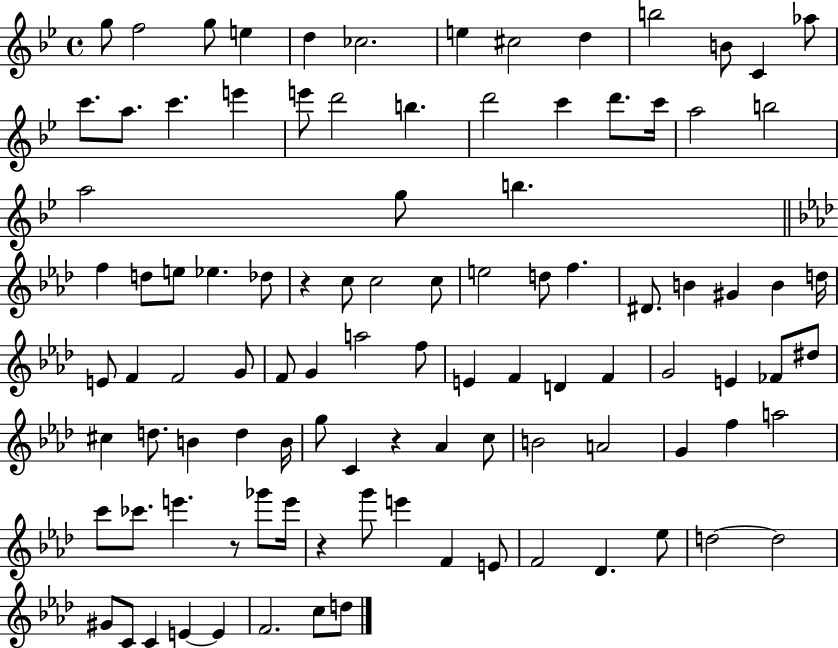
{
  \clef treble
  \time 4/4
  \defaultTimeSignature
  \key bes \major
  g''8 f''2 g''8 e''4 | d''4 ces''2. | e''4 cis''2 d''4 | b''2 b'8 c'4 aes''8 | \break c'''8. a''8. c'''4. e'''4 | e'''8 d'''2 b''4. | d'''2 c'''4 d'''8. c'''16 | a''2 b''2 | \break a''2 g''8 b''4. | \bar "||" \break \key aes \major f''4 d''8 e''8 ees''4. des''8 | r4 c''8 c''2 c''8 | e''2 d''8 f''4. | dis'8. b'4 gis'4 b'4 d''16 | \break e'8 f'4 f'2 g'8 | f'8 g'4 a''2 f''8 | e'4 f'4 d'4 f'4 | g'2 e'4 fes'8 dis''8 | \break cis''4 d''8. b'4 d''4 b'16 | g''8 c'4 r4 aes'4 c''8 | b'2 a'2 | g'4 f''4 a''2 | \break c'''8 ces'''8. e'''4. r8 ges'''8 e'''16 | r4 g'''8 e'''4 f'4 e'8 | f'2 des'4. ees''8 | d''2~ d''2 | \break gis'8 c'8 c'4 e'4~ e'4 | f'2. c''8 d''8 | \bar "|."
}